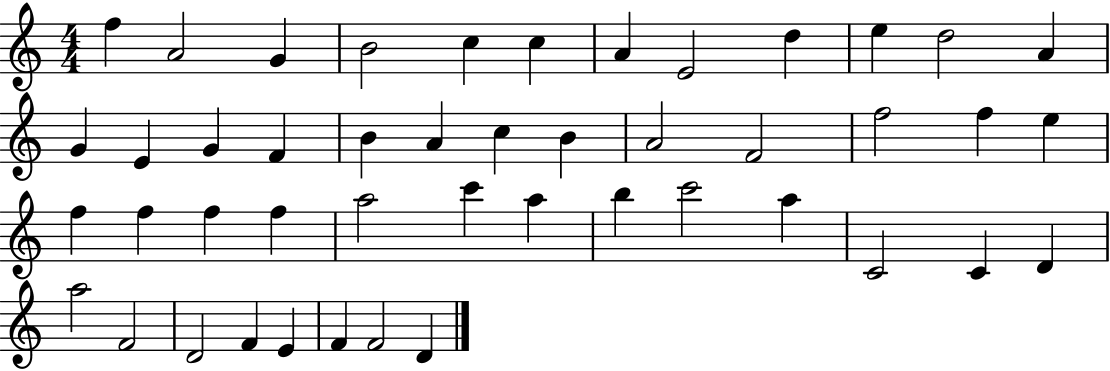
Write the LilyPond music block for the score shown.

{
  \clef treble
  \numericTimeSignature
  \time 4/4
  \key c \major
  f''4 a'2 g'4 | b'2 c''4 c''4 | a'4 e'2 d''4 | e''4 d''2 a'4 | \break g'4 e'4 g'4 f'4 | b'4 a'4 c''4 b'4 | a'2 f'2 | f''2 f''4 e''4 | \break f''4 f''4 f''4 f''4 | a''2 c'''4 a''4 | b''4 c'''2 a''4 | c'2 c'4 d'4 | \break a''2 f'2 | d'2 f'4 e'4 | f'4 f'2 d'4 | \bar "|."
}